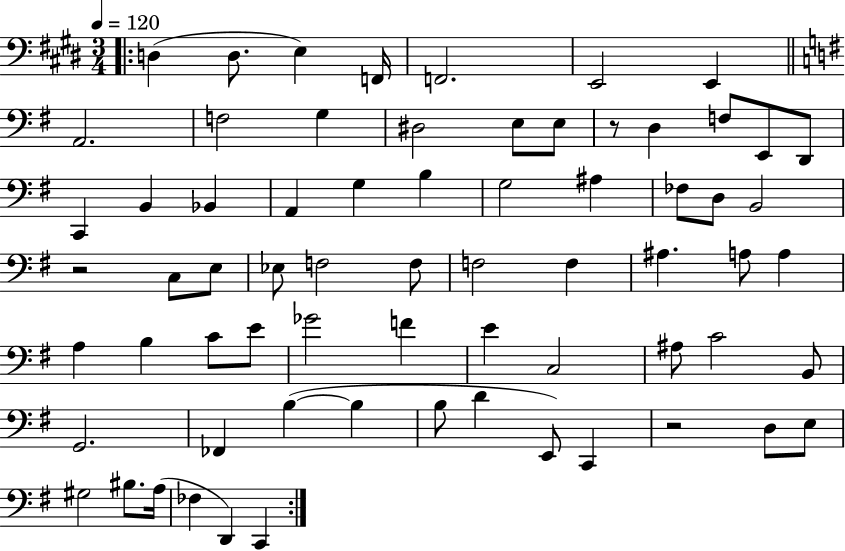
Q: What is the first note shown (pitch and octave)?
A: D3